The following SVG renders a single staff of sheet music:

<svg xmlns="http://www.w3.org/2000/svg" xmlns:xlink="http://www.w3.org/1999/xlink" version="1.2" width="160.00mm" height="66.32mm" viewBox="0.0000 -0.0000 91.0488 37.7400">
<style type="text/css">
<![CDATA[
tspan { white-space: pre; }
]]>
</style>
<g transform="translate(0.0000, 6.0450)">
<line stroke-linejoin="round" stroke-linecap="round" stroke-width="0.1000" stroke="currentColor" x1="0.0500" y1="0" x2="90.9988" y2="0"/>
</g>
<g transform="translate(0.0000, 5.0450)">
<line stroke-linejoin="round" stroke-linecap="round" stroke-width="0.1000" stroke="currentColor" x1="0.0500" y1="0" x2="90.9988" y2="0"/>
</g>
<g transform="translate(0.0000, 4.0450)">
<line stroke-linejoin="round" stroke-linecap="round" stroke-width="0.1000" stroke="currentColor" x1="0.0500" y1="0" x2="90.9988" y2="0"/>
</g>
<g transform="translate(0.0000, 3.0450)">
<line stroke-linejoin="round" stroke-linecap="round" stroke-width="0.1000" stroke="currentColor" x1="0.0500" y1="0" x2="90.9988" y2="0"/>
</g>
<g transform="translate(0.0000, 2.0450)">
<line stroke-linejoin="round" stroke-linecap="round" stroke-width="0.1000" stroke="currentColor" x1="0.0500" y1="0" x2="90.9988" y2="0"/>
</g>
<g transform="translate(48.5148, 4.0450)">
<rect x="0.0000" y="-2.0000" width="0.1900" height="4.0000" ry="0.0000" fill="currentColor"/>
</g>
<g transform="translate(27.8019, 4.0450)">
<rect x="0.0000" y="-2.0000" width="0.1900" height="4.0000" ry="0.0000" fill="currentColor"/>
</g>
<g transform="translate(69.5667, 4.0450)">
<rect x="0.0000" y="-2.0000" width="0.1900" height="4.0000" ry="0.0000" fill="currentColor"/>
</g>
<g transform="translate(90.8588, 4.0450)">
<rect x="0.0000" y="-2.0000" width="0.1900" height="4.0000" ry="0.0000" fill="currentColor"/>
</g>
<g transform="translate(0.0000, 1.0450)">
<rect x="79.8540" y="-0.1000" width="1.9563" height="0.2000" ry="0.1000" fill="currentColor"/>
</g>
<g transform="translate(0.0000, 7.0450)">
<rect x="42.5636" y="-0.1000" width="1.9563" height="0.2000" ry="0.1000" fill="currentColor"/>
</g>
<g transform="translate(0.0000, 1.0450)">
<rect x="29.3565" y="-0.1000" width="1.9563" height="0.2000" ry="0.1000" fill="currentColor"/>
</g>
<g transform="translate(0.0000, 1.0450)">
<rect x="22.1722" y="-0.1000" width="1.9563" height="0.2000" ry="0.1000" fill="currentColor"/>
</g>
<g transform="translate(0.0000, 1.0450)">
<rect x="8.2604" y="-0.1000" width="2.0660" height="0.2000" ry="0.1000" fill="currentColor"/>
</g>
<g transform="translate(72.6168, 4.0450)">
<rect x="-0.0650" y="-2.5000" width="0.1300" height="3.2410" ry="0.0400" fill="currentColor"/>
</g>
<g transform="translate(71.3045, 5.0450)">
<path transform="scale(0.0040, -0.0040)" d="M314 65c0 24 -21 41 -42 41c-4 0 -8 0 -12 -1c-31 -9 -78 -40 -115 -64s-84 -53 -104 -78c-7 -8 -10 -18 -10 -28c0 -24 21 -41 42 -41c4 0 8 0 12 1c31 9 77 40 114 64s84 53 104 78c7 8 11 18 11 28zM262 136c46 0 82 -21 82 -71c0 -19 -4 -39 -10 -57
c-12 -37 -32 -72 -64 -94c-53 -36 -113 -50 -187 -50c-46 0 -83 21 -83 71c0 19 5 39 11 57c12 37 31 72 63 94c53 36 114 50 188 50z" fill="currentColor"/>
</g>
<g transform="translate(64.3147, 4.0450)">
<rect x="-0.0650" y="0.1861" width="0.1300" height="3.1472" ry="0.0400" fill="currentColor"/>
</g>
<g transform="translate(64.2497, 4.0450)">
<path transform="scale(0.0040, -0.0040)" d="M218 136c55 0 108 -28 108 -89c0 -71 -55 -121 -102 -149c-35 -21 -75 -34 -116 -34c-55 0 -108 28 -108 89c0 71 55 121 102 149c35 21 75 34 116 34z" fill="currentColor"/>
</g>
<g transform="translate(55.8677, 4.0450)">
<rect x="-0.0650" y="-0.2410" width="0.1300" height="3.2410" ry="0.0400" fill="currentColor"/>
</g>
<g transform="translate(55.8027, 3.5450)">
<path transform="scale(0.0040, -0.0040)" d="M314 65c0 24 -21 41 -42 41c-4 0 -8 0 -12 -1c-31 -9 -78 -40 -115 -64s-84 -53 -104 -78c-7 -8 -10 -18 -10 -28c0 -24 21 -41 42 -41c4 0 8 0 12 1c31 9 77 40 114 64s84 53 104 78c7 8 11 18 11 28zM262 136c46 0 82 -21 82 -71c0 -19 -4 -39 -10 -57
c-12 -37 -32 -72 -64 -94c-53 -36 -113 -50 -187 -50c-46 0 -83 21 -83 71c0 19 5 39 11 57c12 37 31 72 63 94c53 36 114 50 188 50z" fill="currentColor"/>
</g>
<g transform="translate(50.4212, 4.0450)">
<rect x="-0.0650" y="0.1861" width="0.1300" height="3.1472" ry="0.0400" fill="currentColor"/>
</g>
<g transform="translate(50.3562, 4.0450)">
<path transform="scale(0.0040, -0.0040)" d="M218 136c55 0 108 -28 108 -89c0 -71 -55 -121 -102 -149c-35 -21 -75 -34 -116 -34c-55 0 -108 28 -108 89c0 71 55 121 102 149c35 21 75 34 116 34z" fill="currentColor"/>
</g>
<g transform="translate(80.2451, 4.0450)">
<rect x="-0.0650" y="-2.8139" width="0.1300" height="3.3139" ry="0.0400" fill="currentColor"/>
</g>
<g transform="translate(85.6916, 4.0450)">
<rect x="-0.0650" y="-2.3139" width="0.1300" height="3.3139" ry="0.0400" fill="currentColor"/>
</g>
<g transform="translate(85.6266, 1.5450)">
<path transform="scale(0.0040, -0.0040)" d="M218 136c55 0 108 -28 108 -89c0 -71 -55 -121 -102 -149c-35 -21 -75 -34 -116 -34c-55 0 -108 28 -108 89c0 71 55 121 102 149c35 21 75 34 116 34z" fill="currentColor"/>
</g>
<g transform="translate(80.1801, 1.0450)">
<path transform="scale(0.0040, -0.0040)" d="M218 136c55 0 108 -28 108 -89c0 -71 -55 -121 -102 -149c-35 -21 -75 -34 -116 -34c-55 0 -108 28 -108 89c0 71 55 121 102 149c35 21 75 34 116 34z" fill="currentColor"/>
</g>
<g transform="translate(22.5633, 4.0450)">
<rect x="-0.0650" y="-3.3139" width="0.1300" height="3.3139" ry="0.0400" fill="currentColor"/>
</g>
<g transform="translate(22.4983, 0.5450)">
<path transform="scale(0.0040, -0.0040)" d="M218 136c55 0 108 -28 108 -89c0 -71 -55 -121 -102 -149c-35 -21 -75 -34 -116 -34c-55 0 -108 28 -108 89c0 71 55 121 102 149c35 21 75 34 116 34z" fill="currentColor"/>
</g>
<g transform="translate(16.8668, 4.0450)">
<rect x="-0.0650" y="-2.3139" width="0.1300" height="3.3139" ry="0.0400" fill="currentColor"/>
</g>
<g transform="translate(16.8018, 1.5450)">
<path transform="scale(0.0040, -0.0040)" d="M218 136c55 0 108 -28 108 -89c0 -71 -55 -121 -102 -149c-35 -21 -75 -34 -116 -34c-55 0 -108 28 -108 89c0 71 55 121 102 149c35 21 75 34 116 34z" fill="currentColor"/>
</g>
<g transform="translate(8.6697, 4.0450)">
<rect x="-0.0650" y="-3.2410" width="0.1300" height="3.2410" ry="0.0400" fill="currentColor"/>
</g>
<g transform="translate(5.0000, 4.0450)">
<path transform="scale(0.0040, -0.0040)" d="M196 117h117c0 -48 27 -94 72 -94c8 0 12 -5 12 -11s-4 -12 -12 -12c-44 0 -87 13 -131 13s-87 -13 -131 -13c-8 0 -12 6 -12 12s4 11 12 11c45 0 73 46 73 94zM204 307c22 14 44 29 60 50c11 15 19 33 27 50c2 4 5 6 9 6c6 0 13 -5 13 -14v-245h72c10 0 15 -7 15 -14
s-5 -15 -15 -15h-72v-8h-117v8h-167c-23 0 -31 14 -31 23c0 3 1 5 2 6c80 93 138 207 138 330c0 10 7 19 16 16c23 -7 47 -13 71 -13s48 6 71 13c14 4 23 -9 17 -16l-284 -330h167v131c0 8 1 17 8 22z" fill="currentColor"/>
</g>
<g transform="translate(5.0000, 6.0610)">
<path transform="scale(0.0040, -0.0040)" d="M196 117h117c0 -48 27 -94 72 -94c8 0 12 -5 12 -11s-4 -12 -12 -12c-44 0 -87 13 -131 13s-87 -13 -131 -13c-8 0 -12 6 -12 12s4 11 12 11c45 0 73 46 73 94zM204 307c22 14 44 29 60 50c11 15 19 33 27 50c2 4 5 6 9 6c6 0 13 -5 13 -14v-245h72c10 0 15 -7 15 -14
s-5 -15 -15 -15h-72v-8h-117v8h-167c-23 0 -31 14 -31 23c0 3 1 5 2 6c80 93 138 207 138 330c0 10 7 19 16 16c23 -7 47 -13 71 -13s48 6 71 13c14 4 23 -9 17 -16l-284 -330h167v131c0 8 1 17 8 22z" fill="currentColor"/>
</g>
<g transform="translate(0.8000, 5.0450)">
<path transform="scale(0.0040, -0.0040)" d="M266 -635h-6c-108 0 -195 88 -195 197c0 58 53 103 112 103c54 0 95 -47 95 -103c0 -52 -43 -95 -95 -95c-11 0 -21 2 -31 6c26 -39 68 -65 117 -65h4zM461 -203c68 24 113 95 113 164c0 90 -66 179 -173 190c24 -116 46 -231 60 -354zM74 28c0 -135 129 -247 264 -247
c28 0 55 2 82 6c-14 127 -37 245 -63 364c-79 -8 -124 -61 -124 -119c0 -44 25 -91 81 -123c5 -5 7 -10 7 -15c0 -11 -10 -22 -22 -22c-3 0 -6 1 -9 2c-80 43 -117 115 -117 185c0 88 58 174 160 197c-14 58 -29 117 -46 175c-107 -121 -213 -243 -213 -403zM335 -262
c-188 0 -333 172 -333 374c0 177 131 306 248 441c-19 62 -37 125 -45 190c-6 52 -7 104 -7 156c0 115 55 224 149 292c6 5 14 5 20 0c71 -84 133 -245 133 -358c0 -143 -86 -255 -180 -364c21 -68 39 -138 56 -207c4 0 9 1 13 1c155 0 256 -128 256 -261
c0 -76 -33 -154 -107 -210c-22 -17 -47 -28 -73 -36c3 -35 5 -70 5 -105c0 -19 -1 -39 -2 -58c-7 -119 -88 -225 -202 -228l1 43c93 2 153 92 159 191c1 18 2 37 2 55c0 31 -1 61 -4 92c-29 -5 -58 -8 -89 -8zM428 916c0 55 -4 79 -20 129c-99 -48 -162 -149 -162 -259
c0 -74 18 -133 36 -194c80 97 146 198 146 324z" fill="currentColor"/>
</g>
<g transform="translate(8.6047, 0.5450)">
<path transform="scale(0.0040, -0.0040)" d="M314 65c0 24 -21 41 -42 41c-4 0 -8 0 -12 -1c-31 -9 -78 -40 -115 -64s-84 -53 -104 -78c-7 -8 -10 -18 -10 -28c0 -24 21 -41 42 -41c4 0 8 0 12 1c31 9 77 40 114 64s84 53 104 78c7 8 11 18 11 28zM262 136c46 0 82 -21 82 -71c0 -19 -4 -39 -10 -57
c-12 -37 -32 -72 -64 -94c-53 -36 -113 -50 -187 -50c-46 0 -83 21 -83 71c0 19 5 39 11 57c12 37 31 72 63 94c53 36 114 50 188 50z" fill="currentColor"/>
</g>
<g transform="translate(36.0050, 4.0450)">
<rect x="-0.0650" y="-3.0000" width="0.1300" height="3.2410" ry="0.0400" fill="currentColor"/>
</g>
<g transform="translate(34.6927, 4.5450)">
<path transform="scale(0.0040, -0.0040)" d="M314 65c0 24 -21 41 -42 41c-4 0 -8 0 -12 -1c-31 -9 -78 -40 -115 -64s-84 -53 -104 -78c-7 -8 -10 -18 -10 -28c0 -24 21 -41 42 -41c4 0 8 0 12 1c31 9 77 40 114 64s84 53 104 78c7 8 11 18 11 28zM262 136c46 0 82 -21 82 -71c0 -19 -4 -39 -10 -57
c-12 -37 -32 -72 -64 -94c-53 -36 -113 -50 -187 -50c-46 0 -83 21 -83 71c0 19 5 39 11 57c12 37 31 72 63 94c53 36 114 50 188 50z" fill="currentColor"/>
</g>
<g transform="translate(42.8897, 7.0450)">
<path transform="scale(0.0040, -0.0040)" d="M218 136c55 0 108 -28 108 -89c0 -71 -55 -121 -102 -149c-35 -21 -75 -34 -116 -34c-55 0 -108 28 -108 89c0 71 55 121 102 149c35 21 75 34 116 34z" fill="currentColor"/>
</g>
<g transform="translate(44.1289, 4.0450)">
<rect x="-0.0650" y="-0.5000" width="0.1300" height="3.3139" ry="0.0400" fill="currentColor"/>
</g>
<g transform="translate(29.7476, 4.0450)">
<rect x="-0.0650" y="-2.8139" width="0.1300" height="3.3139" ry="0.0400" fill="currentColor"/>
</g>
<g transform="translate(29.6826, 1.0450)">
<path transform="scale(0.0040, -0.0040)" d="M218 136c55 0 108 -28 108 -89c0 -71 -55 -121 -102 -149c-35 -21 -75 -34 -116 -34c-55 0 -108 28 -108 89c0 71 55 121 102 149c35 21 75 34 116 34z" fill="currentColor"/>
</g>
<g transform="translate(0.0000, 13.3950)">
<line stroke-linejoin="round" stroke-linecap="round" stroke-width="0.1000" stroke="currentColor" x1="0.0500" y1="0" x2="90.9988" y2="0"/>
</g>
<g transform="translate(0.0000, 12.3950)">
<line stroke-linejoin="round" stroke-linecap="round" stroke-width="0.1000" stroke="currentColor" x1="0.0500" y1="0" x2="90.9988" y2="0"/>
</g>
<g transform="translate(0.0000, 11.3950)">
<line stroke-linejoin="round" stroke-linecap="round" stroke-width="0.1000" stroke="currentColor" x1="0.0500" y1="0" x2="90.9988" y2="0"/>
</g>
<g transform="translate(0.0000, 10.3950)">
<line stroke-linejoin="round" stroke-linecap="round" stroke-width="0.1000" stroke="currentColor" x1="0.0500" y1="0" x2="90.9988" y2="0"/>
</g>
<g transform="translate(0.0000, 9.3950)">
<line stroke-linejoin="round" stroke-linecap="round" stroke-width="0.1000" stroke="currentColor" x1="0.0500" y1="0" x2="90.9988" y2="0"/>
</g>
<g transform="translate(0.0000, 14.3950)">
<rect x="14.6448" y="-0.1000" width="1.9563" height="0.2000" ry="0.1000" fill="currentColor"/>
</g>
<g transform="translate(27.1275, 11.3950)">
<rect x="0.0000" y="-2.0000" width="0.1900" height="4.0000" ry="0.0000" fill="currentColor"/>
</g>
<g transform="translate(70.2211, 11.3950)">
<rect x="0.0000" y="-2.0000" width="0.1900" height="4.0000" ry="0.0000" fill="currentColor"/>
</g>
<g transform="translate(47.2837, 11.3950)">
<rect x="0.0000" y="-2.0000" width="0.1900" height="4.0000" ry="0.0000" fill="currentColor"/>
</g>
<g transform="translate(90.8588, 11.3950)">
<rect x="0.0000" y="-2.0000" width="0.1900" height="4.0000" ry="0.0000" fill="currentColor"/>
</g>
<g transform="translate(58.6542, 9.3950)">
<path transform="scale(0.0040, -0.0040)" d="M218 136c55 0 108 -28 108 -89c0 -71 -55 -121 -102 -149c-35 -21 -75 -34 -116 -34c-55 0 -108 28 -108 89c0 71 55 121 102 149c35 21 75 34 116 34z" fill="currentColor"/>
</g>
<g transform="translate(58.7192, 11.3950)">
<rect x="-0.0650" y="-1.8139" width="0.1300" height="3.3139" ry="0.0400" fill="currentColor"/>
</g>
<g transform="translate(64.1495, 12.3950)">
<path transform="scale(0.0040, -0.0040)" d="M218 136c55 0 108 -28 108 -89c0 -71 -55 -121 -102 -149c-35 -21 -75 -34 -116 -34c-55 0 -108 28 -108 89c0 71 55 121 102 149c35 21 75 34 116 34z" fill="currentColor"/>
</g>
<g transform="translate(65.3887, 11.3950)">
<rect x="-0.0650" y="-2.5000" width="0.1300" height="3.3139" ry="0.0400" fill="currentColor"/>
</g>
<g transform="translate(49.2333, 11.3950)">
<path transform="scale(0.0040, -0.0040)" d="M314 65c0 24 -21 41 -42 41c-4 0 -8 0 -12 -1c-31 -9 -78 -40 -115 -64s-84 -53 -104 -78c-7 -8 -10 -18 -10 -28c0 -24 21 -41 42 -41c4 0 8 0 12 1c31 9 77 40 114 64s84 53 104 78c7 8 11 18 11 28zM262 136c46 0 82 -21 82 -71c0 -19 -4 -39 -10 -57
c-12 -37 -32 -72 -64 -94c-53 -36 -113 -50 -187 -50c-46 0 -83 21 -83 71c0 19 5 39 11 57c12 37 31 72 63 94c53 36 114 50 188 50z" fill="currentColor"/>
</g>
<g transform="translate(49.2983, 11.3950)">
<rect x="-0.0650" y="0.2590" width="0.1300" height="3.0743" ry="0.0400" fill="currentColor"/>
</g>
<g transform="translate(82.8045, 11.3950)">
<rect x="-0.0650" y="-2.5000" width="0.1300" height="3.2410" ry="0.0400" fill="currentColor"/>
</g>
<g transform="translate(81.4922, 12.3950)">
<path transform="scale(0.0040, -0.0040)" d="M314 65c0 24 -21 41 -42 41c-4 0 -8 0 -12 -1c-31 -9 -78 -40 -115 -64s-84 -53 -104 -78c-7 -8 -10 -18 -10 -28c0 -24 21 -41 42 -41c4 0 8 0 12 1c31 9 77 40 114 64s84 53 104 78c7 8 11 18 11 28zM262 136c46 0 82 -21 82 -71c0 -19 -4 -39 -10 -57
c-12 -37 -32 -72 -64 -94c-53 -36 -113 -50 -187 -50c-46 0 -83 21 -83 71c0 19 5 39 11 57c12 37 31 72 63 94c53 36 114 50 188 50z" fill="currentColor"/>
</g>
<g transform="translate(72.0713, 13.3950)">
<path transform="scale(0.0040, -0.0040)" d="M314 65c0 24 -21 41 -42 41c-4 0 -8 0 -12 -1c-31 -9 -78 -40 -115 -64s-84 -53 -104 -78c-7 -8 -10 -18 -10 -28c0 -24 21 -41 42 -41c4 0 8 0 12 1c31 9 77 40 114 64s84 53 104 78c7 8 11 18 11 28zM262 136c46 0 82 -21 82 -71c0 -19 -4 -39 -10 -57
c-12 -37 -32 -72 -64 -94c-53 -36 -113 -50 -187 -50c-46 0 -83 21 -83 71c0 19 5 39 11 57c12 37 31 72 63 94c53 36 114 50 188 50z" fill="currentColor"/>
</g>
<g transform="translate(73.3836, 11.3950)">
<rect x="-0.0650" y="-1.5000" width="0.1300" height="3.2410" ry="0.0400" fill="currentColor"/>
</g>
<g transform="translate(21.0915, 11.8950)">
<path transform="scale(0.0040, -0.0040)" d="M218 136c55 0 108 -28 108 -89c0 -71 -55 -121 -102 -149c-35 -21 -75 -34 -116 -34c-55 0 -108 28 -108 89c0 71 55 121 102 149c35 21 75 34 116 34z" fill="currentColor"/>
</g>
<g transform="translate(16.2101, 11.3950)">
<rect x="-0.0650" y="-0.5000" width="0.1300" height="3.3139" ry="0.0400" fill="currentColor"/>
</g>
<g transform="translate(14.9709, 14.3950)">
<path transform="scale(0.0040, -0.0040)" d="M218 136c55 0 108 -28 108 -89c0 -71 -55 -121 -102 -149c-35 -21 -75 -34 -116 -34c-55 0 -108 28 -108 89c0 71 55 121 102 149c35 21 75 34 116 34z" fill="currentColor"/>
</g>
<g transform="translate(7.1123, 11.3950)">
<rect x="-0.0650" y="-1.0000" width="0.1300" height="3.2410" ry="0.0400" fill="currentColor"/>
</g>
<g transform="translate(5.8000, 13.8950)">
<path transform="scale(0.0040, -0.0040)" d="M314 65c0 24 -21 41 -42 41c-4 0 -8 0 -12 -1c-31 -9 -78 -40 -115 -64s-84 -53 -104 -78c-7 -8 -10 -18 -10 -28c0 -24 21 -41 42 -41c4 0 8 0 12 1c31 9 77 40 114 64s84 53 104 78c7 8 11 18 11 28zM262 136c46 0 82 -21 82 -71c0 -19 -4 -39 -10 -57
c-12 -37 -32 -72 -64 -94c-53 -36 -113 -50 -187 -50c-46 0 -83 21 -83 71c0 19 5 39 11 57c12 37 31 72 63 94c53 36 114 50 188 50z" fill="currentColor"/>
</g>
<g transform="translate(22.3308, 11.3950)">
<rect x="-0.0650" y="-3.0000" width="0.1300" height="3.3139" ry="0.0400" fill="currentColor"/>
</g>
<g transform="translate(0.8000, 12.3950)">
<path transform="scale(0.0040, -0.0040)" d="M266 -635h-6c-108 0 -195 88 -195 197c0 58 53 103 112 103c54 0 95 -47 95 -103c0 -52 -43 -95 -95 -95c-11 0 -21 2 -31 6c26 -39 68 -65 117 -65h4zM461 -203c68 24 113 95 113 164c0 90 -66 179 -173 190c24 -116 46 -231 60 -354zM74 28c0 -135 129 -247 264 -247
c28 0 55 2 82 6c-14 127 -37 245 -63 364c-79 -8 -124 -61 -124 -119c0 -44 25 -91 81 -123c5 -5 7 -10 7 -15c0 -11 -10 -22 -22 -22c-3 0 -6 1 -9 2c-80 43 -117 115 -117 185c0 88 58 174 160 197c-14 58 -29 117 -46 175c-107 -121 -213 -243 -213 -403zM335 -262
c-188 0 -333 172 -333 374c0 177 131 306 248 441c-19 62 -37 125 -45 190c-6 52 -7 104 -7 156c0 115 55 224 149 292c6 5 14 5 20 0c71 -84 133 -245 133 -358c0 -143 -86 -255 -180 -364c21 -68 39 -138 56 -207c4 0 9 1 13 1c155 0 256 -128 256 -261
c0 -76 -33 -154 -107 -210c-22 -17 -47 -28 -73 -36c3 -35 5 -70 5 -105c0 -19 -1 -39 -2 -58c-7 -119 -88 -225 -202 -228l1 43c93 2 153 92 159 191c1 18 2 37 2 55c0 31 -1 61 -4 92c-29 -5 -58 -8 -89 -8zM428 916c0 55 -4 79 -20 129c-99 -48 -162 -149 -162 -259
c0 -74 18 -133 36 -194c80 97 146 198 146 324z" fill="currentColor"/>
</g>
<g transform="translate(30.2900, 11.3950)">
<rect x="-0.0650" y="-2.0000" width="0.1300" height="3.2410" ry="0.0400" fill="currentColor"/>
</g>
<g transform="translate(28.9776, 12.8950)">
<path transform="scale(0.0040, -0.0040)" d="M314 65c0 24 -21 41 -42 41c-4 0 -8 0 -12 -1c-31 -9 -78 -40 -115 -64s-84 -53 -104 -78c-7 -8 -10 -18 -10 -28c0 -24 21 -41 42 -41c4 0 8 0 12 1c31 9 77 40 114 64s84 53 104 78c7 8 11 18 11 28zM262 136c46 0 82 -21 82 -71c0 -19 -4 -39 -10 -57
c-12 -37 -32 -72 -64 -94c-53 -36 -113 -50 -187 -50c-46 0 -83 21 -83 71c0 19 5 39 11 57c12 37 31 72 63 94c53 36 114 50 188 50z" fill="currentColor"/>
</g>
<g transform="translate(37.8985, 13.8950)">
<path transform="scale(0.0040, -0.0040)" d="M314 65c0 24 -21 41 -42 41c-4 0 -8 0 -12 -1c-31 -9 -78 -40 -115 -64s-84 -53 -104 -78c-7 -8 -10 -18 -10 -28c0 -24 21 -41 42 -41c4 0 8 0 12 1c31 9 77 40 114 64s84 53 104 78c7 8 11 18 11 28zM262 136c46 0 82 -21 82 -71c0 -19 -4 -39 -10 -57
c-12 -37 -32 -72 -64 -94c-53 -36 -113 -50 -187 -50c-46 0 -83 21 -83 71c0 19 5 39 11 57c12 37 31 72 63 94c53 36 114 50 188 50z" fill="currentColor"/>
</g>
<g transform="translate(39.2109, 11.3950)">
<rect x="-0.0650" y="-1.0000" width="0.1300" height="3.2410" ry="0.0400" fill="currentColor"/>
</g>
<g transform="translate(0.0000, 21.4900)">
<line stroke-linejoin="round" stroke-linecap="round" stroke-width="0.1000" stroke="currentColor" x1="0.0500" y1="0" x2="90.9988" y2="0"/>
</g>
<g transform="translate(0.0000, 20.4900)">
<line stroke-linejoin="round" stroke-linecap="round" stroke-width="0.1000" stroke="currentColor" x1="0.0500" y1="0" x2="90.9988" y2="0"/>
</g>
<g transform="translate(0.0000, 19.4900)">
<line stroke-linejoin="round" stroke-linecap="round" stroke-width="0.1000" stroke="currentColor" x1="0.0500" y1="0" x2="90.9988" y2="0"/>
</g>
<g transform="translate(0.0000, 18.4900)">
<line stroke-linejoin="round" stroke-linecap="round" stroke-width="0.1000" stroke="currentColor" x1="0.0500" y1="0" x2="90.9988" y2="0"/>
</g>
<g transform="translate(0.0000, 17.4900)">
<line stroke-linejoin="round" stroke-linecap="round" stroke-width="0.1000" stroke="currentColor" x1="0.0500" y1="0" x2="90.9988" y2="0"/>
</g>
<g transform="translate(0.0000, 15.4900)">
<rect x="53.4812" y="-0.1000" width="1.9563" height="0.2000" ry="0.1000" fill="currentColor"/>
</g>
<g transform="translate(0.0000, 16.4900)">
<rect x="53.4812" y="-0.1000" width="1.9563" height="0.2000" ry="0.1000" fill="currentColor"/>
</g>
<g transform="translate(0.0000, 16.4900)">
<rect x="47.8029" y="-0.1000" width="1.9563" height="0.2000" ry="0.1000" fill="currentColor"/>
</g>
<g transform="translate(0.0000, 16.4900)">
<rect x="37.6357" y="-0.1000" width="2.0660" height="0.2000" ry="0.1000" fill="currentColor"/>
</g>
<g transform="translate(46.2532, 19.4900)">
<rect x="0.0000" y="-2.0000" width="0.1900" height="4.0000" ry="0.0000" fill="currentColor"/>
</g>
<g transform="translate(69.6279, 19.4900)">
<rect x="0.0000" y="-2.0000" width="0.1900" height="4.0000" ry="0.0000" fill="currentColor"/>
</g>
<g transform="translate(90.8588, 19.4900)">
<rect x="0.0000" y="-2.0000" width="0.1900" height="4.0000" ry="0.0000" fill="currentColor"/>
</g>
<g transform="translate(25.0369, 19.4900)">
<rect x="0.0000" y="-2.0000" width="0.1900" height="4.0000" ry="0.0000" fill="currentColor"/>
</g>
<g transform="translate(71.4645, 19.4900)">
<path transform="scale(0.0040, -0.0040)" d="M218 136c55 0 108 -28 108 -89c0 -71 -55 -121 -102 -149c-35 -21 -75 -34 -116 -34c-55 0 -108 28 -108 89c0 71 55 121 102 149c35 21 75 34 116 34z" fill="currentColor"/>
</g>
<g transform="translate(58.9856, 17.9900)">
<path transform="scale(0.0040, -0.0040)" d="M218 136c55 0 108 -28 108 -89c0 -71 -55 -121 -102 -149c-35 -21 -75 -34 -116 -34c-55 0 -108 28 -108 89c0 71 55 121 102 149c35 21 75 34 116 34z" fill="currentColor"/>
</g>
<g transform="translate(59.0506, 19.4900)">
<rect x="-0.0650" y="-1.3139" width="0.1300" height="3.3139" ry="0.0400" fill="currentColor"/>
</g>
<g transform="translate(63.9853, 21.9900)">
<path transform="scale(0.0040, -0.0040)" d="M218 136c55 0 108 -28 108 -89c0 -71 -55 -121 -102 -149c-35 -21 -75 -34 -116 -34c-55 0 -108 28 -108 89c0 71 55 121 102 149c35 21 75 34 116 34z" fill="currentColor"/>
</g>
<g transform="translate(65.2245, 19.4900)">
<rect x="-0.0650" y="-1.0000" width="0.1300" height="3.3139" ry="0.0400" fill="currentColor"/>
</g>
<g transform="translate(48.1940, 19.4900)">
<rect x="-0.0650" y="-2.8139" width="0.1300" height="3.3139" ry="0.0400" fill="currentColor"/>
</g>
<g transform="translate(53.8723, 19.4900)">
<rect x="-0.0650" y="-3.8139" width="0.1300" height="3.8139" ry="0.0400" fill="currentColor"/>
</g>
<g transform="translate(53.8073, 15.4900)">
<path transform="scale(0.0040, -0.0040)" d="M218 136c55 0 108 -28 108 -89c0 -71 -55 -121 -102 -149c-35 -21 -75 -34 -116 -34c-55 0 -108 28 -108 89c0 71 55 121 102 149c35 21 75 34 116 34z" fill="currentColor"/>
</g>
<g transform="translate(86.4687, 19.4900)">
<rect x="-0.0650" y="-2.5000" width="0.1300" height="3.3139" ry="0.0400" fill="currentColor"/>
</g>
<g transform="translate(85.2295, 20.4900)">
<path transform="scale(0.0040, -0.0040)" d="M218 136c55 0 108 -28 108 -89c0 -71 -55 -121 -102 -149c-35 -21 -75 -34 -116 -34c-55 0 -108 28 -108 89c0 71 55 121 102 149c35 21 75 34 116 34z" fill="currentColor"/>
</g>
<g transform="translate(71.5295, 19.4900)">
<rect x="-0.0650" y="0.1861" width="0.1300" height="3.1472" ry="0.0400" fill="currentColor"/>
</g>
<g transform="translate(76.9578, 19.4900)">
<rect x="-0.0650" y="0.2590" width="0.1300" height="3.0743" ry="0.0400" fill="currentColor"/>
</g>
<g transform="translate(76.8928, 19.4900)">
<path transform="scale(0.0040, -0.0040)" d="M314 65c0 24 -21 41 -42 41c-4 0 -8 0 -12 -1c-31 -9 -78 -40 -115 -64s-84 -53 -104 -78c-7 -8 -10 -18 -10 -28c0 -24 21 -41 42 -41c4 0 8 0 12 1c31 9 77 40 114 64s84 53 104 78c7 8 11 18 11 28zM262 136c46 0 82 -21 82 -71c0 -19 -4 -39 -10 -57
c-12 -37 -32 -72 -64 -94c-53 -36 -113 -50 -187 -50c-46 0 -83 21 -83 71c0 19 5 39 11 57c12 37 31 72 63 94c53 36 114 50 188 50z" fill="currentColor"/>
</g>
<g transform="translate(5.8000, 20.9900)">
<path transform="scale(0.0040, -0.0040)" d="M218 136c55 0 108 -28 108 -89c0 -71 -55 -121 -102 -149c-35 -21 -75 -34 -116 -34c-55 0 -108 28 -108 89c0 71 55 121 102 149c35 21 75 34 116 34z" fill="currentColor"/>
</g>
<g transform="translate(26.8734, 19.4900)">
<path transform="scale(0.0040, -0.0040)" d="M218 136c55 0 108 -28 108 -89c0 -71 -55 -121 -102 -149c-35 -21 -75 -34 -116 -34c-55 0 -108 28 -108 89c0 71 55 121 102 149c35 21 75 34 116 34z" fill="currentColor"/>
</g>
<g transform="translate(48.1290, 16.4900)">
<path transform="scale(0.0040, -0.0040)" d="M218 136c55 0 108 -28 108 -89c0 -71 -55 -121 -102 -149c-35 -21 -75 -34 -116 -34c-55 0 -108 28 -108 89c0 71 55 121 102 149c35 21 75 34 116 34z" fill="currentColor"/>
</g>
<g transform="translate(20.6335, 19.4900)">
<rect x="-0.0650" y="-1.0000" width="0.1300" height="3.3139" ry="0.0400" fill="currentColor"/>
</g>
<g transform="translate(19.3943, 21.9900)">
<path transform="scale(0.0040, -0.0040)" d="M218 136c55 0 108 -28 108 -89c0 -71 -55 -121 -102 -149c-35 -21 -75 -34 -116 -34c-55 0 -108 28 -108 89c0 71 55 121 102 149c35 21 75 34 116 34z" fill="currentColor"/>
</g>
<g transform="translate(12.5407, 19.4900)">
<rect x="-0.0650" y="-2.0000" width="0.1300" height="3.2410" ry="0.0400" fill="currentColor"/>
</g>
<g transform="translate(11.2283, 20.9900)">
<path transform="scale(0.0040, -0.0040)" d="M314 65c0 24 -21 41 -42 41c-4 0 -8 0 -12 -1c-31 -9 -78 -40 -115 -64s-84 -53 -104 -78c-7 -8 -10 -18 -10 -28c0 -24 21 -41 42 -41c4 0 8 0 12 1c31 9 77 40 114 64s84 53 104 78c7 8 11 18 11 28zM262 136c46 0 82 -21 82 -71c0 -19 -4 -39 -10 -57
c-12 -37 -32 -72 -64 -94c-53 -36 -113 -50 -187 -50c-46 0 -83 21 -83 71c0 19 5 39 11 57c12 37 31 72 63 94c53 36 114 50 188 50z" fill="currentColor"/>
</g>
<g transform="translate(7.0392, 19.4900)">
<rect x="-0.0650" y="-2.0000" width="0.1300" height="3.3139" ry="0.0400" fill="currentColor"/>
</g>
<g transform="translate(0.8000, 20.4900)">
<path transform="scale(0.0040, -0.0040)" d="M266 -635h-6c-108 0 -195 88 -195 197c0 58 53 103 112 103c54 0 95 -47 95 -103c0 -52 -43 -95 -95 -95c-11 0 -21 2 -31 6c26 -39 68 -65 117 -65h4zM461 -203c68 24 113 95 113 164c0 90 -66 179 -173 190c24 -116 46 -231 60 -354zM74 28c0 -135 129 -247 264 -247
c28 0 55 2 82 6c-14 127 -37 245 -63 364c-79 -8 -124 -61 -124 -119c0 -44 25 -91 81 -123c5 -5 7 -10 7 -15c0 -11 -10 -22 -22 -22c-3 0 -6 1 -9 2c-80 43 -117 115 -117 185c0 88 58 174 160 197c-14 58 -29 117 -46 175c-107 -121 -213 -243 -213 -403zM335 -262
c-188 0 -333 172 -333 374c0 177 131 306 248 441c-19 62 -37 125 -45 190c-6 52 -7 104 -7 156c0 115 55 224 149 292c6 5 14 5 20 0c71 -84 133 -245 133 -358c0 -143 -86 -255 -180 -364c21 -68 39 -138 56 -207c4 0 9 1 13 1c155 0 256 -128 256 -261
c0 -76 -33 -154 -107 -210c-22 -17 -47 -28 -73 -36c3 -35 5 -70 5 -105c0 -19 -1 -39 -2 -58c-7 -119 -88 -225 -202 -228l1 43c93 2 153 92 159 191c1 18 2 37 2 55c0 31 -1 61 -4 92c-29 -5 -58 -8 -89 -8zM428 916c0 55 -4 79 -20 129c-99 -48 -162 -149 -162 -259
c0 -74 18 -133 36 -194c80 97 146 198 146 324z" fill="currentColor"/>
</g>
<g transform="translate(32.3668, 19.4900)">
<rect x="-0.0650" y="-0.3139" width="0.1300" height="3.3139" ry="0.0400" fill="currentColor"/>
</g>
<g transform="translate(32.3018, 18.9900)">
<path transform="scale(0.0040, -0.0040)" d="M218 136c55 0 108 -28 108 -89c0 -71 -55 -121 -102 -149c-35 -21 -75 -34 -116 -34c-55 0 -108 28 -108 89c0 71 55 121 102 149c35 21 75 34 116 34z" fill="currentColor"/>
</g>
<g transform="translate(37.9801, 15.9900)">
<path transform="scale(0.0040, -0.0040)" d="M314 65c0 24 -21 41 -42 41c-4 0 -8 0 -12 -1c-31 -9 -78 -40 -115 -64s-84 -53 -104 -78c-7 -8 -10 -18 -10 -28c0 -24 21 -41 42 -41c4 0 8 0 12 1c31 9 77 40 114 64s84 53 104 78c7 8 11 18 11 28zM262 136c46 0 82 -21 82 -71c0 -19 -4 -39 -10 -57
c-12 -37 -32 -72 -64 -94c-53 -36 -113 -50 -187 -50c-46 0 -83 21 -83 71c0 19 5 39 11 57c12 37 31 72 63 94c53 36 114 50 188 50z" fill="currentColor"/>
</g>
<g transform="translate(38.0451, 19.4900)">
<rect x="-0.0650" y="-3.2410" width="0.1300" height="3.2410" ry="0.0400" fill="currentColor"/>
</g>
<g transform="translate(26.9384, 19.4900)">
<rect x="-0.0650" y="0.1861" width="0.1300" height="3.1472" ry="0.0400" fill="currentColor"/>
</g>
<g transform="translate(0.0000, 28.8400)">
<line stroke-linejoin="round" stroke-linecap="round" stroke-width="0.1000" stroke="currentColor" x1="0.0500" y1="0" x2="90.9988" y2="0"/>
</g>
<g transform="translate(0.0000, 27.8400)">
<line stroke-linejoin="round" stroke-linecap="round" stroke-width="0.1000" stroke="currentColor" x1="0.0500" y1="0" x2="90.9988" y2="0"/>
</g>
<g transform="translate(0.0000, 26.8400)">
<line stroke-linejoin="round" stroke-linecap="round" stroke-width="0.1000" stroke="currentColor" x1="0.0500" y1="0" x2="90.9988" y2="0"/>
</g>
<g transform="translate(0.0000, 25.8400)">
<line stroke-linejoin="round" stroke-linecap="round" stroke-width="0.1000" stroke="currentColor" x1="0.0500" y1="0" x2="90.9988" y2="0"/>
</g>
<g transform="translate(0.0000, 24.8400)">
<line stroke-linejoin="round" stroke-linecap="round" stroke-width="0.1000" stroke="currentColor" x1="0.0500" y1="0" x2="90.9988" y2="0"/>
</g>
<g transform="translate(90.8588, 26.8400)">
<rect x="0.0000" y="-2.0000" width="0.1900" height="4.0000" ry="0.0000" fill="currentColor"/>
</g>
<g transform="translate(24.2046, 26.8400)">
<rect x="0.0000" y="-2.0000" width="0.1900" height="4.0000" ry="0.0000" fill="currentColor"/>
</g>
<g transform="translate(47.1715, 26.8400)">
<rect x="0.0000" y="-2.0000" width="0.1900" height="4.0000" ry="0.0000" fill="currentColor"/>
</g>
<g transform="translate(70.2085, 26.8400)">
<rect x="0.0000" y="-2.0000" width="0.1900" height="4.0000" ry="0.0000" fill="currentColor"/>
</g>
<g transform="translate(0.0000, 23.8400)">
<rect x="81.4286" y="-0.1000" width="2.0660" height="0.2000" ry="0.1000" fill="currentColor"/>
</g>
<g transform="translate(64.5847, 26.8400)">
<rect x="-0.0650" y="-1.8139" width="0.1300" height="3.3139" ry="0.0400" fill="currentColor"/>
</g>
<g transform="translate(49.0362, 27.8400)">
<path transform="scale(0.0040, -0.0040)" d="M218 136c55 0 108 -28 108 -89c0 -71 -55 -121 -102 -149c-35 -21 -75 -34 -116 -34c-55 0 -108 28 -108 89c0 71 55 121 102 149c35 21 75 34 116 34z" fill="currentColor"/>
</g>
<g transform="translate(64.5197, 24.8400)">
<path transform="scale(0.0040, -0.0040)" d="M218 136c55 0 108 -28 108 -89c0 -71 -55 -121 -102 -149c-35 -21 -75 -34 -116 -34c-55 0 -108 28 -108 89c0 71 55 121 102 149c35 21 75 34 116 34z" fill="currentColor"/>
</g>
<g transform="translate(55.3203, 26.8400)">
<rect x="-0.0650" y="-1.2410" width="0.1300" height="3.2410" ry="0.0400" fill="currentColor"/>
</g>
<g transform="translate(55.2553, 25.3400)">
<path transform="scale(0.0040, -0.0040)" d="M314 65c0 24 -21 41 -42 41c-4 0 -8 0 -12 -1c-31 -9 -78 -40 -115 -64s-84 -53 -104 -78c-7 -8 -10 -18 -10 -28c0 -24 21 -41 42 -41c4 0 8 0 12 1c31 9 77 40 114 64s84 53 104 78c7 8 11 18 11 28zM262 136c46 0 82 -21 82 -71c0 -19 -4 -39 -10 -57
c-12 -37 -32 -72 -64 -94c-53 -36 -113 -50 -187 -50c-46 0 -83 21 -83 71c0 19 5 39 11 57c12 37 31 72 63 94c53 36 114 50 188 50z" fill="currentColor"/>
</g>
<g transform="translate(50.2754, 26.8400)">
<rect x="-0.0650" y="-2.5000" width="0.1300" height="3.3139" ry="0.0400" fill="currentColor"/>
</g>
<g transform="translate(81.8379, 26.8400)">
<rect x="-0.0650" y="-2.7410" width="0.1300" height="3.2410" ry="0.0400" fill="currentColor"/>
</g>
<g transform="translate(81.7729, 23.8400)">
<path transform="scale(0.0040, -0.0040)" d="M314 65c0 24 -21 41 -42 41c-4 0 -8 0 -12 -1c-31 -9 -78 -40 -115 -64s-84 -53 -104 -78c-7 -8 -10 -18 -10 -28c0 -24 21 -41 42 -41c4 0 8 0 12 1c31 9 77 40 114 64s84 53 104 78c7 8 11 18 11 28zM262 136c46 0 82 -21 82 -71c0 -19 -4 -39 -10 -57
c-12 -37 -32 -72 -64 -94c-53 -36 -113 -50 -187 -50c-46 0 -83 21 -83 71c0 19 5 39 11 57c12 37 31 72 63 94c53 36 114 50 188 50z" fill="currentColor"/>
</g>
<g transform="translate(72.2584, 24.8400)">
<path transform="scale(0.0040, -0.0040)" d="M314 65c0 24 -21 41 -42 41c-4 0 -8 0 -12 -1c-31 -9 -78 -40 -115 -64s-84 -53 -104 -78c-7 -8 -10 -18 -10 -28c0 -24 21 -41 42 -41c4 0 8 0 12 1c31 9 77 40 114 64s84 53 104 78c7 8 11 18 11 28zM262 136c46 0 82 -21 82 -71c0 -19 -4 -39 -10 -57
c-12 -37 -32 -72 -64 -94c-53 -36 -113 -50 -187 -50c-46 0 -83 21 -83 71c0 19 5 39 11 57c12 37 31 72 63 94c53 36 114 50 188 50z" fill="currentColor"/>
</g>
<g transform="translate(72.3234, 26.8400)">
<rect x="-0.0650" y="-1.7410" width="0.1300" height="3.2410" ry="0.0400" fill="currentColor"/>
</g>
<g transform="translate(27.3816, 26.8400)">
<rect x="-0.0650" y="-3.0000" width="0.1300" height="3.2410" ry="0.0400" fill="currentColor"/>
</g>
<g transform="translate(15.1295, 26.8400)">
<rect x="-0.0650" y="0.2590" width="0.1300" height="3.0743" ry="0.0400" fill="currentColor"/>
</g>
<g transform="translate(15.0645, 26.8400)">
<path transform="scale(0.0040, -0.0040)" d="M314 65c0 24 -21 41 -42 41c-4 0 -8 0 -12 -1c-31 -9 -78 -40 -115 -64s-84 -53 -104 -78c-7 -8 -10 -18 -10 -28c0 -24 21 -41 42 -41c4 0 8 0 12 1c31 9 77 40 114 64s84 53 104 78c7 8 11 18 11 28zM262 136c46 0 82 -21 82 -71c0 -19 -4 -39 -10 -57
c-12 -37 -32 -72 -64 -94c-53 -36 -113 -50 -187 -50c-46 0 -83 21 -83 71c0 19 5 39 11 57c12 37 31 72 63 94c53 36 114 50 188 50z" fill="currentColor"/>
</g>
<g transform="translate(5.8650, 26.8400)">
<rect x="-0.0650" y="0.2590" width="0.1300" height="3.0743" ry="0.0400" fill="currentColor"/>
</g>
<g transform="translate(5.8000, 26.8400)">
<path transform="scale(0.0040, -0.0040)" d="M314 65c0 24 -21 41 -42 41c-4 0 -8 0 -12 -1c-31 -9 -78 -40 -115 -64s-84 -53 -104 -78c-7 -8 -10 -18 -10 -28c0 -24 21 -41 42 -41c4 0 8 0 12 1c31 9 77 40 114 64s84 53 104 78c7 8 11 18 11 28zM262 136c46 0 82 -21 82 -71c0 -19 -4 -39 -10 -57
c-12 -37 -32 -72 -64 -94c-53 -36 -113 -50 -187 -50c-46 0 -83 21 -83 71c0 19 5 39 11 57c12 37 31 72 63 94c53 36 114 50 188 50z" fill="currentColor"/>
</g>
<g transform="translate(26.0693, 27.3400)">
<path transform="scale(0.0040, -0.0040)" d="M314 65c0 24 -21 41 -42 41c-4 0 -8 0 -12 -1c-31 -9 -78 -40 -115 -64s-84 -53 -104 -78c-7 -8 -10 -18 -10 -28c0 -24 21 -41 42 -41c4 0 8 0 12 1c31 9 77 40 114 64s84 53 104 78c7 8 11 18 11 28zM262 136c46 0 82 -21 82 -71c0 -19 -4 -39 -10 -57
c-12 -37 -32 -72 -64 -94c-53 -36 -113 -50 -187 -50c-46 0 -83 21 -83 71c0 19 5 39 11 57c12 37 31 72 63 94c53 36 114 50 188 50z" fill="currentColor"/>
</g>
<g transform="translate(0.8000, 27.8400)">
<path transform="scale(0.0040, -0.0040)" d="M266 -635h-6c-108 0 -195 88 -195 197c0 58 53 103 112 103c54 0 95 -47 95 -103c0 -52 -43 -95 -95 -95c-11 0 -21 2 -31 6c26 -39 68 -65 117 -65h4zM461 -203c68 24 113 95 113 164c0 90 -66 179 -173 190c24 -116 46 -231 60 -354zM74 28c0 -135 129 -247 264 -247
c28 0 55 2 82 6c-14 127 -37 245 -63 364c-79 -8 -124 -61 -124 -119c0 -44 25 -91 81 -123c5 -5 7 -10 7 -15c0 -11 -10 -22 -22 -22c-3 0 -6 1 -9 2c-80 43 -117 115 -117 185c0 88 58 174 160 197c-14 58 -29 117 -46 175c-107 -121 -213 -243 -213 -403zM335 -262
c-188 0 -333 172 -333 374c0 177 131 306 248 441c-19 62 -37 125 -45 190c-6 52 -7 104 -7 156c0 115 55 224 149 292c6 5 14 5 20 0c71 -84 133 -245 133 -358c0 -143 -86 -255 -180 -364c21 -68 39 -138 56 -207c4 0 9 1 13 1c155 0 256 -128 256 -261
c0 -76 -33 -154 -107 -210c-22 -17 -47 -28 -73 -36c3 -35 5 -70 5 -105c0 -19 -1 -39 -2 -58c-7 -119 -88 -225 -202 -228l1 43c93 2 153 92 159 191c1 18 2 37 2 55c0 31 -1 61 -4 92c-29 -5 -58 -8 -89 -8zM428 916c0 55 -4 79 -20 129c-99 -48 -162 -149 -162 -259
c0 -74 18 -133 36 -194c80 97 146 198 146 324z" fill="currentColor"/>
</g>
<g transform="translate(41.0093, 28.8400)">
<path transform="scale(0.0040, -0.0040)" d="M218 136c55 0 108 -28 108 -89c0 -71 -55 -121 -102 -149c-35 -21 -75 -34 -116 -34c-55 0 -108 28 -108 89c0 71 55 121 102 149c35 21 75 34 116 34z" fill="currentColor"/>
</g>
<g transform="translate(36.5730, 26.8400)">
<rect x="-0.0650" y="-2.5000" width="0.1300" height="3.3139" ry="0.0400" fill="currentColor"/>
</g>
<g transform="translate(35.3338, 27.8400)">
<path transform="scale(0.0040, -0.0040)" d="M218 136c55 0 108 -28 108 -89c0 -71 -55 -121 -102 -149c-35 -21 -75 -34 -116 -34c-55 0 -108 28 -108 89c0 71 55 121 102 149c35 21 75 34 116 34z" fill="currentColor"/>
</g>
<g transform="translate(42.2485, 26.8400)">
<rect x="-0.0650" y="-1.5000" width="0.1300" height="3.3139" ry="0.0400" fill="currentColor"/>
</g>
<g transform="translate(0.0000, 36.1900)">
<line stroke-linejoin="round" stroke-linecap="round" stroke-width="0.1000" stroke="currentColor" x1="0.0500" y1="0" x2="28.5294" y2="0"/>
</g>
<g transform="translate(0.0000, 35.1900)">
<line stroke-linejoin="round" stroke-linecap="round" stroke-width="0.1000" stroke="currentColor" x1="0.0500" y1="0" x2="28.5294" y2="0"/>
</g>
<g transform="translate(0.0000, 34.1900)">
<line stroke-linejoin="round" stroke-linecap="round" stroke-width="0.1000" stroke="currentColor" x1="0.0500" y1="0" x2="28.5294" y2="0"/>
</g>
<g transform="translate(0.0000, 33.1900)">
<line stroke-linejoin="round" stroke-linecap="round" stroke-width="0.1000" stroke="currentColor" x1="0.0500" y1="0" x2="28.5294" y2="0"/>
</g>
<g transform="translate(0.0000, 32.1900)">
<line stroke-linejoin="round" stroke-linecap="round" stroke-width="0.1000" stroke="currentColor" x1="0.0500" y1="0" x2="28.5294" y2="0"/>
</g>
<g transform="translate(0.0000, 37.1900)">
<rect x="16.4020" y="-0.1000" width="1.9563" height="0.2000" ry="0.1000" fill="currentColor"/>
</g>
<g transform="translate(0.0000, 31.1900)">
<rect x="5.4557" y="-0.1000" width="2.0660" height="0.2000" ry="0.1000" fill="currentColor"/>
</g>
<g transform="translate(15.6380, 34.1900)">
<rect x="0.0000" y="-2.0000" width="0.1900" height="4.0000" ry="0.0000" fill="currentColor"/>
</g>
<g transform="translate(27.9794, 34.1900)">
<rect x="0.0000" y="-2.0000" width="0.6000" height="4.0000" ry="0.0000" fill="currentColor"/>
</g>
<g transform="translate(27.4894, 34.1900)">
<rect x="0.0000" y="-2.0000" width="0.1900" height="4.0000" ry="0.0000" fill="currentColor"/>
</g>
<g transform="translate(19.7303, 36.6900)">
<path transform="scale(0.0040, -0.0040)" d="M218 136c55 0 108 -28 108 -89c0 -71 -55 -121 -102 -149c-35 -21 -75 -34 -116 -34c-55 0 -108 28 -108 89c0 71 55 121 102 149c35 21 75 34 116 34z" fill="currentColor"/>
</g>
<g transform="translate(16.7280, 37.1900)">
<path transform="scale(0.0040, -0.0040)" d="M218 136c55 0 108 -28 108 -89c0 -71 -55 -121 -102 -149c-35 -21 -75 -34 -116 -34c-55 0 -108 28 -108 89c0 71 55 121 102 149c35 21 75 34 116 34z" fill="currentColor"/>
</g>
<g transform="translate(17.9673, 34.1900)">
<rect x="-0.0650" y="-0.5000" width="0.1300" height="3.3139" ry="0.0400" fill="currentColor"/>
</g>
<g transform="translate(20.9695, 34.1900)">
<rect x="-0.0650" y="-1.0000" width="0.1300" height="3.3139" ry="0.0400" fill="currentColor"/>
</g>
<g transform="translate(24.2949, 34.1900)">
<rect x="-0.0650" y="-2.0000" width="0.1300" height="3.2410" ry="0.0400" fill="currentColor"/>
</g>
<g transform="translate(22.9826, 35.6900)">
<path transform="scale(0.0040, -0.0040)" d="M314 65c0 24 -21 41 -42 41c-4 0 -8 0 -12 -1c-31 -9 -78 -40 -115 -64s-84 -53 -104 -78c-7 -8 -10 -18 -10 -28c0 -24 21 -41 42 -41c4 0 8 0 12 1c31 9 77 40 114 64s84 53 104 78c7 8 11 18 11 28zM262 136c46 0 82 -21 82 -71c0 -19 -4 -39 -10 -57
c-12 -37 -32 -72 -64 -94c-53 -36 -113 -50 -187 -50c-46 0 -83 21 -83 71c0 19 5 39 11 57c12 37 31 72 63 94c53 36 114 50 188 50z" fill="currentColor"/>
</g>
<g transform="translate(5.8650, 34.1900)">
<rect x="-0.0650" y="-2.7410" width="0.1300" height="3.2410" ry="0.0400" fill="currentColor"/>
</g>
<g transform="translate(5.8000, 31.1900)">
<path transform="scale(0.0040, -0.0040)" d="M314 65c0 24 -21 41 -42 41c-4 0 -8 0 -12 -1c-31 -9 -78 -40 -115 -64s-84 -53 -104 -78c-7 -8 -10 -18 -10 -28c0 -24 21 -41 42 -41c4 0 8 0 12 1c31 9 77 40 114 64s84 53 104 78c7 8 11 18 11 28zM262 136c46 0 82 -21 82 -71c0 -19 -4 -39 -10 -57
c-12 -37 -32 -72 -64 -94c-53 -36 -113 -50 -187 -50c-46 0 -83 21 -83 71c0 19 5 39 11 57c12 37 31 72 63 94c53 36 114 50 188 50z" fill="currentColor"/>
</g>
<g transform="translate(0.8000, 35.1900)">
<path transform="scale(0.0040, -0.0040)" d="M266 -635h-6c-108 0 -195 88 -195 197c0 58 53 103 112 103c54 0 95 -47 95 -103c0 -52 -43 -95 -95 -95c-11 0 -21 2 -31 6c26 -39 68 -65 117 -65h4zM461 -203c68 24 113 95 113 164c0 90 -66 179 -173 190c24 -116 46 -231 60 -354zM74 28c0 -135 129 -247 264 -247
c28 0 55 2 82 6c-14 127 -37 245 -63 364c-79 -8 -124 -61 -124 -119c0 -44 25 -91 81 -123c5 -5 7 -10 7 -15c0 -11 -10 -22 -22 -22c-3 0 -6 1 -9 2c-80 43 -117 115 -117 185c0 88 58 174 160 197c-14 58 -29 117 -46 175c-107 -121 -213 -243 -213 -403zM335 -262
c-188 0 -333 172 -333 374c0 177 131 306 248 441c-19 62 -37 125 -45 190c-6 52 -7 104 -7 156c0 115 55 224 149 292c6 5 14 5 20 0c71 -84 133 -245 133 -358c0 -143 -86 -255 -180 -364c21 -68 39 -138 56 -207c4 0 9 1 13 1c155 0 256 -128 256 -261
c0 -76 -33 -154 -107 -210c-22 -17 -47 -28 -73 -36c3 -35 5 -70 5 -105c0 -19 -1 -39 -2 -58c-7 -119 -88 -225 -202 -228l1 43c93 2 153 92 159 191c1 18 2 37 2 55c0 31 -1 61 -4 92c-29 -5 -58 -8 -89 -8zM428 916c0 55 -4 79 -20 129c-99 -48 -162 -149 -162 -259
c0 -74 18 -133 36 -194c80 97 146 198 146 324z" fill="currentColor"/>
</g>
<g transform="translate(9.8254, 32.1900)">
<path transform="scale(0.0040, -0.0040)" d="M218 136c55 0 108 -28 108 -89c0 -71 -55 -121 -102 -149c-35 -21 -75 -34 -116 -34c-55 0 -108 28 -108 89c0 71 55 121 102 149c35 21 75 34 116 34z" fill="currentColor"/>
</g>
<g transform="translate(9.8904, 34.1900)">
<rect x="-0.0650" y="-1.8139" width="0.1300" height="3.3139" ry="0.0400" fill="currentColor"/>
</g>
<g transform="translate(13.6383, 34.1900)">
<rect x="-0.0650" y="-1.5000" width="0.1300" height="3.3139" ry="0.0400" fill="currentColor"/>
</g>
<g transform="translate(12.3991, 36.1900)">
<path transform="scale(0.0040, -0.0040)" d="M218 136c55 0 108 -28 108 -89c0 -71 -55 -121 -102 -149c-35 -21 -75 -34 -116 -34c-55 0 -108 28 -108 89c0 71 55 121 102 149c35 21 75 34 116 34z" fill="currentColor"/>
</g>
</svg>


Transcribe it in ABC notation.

X:1
T:
M:4/4
L:1/8
K:C
b4 g2 b2 | a2 A4 C2 | B2 c4 B2 | G4 a2 g2 |
D4 C2 A2 | F4 D4 | B4 f2 G2 | E4 G4 |
F2 F4 D2 | B2 c2 b4 | a2 c'2 e2 D2 | B2 B4 G2 |
B4 B4 | A4 G2 E2 | G2 e4 f2 | f4 a4 |
a4 f2 E2 | C2 D2 F4 |]